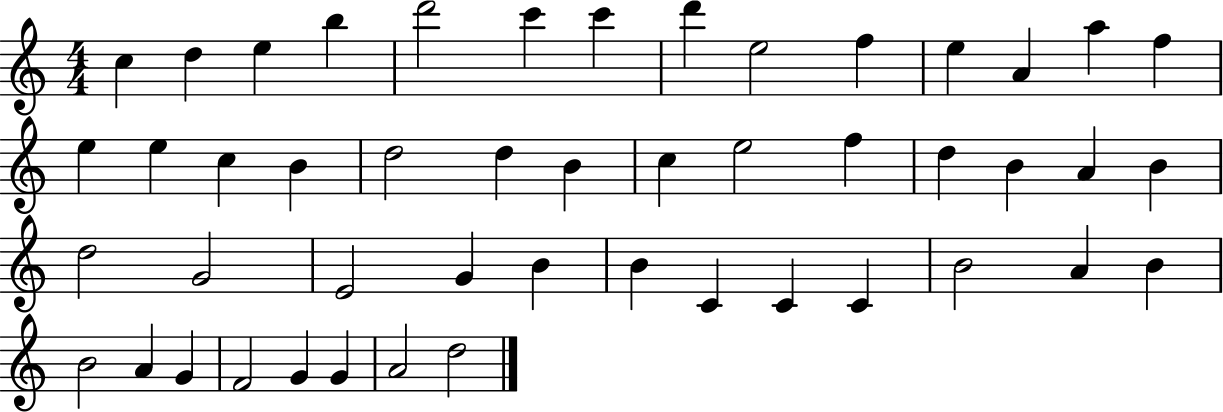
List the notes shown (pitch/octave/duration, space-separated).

C5/q D5/q E5/q B5/q D6/h C6/q C6/q D6/q E5/h F5/q E5/q A4/q A5/q F5/q E5/q E5/q C5/q B4/q D5/h D5/q B4/q C5/q E5/h F5/q D5/q B4/q A4/q B4/q D5/h G4/h E4/h G4/q B4/q B4/q C4/q C4/q C4/q B4/h A4/q B4/q B4/h A4/q G4/q F4/h G4/q G4/q A4/h D5/h